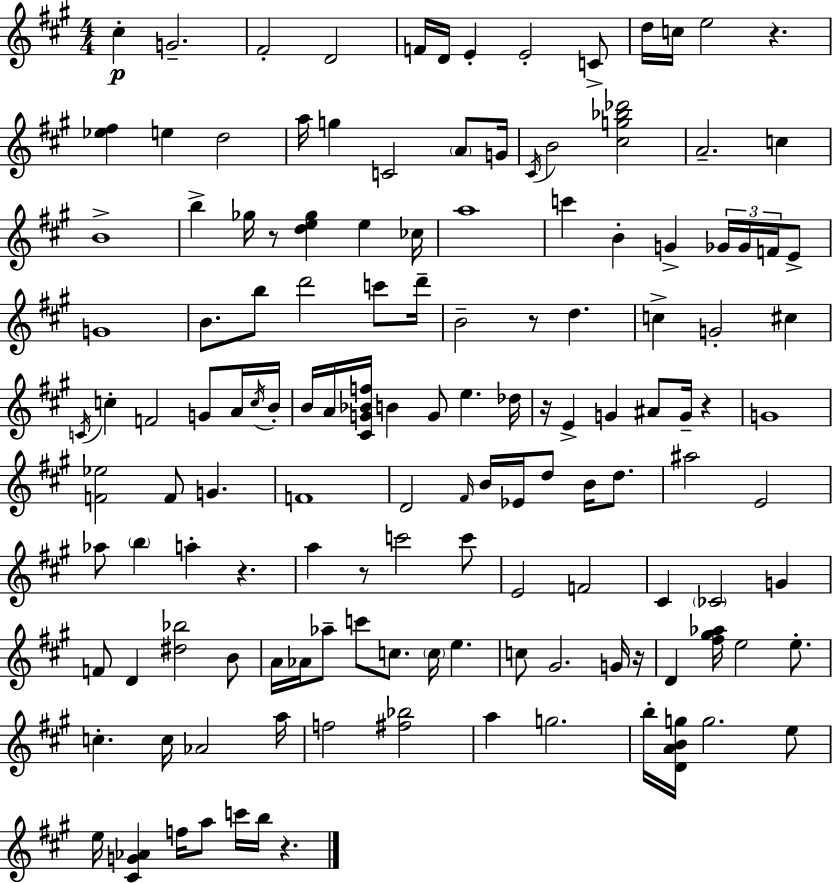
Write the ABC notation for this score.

X:1
T:
M:4/4
L:1/8
K:A
!p!.c2 !tenuto!=G6 | .F4 D4 | =F/2 D/2 .E2 .E4 !accent!=C | d/2 =c/2 e4 z3 |
[_ef]2 =e2 d4 | a/2 =g2 =C4 A =G/2 | {/C/2} B4 [c=g_b_d']4 | !tenuto!A6 =c2 |
!accent!B8 | !accent!b2 _g/2 z [de_g]2 e2 _c/2 | a8 | =c'2 .B2 !accent!=G2 (3_G/2 _G/2 =F/2 !accent!E |
=G8 | B3/2 b d'4 =c' !tenuto!d'/2 | !tenuto!B4 z d3 | !accent!=c2 .=G4 ^c2 |
{/=C/2} .=c2 =F4 =G A/2 {/=c/2} .B/2 | B/2 A/2 [C=G_B=f]/2 =B2 =G e3 _d/2 | z/2 !accent!E2 =G2 ^A !tenuto!=G/2 z2 | =G8 |
[=F_e]4 =F =G3 | =F8 | D4 {F/2} B/2 _E/2 d B/2 d3/2 | ^a4 E4 |
_a b2 .=a2 z3 | a2 z =c'4 =c' | E4 =F4 | C2 _C4 =G2 |
=F D2 [^d_b]4 =B | A/2 _A/2 !tenuto!_a =c' =c3/2 =c/2 e3 | =c G6 =G/2 z/2 | D2 [fg_a]/2 e4 .e3/2 |
.=c3 =c/2 _A4 =a/2 | =f4 [^f_b]4 | a2 =g6 | .b/2 [DAB=g]/2 =g6 e |
e/2 [C=G_A]2 =f/2 =a =c'/2 b/2 z3 |]